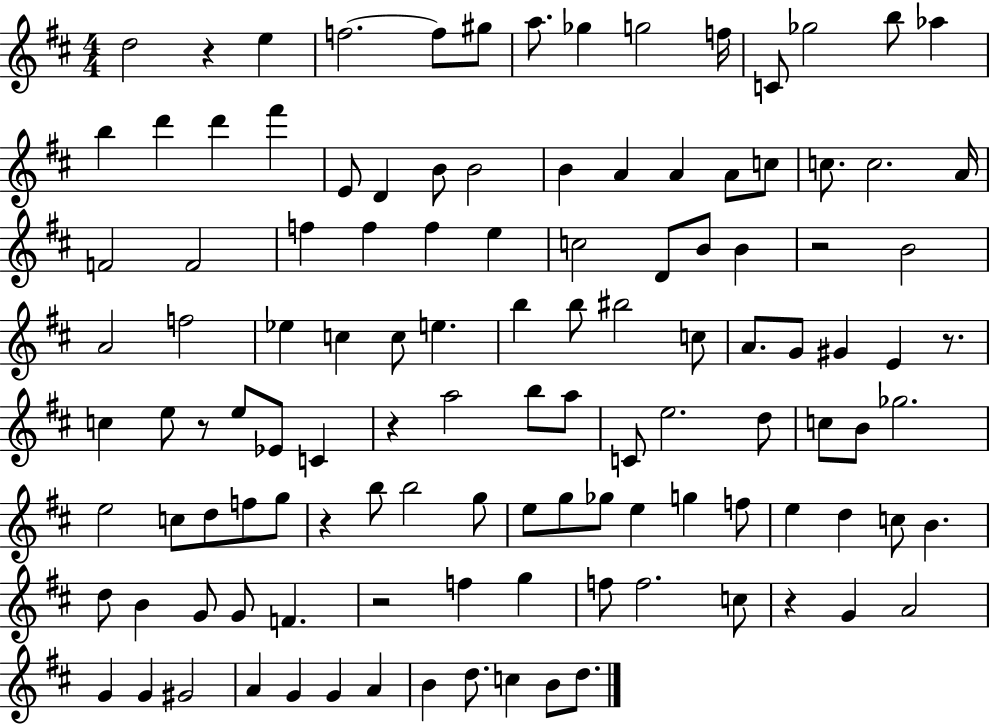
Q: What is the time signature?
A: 4/4